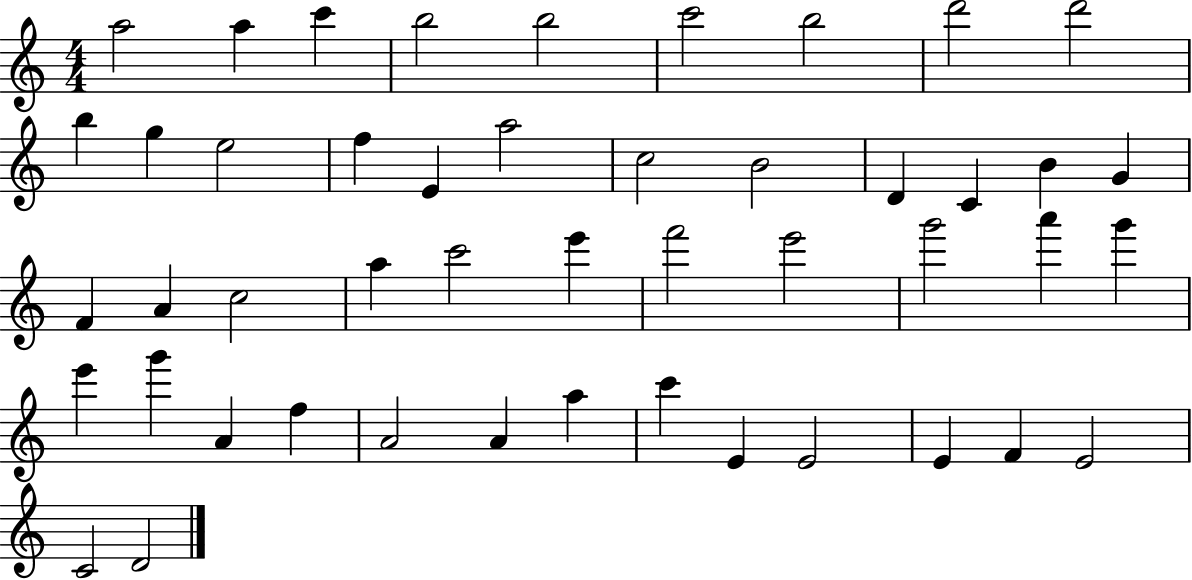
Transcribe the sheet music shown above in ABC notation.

X:1
T:
M:4/4
L:1/8
K:C
a4 a2 c'2 | b4 b4 | c'4 b4 | d'4 d'4 |
b2 g2 e4 | f2 E2 a4 | c4 B4 | D2 C2 B2 G2 |
F2 A2 c4 | a2 c'4 e'2 | f'4 e'4 | g'4 a'2 g'2 |
e'2 g'2 A2 f2 | A4 A2 a2 | c'2 E2 E4 | E2 F2 E4 |
C4 D4 |]